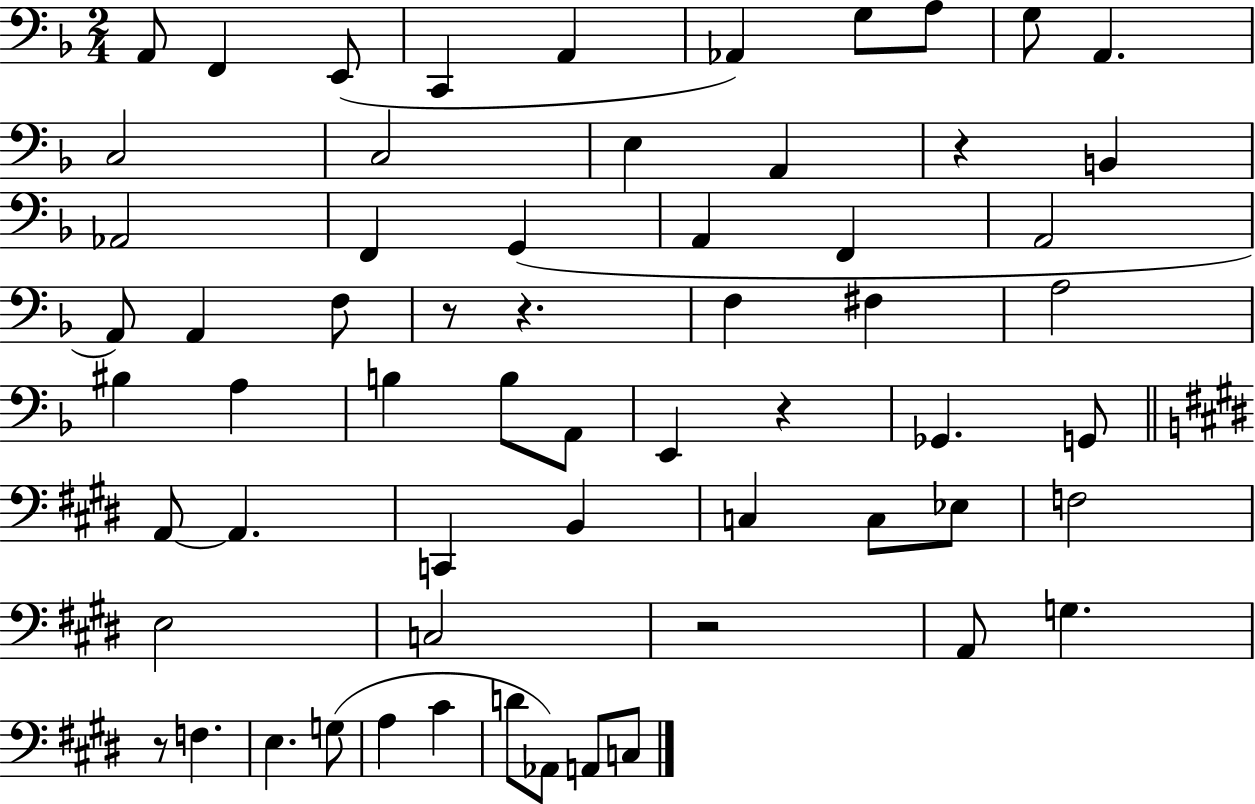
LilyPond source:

{
  \clef bass
  \numericTimeSignature
  \time 2/4
  \key f \major
  a,8 f,4 e,8( | c,4 a,4 | aes,4) g8 a8 | g8 a,4. | \break c2 | c2 | e4 a,4 | r4 b,4 | \break aes,2 | f,4 g,4( | a,4 f,4 | a,2 | \break a,8) a,4 f8 | r8 r4. | f4 fis4 | a2 | \break bis4 a4 | b4 b8 a,8 | e,4 r4 | ges,4. g,8 | \break \bar "||" \break \key e \major a,8~ a,4. | c,4 b,4 | c4 c8 ees8 | f2 | \break e2 | c2 | r2 | a,8 g4. | \break r8 f4. | e4. g8( | a4 cis'4 | d'8 aes,8) a,8 c8 | \break \bar "|."
}